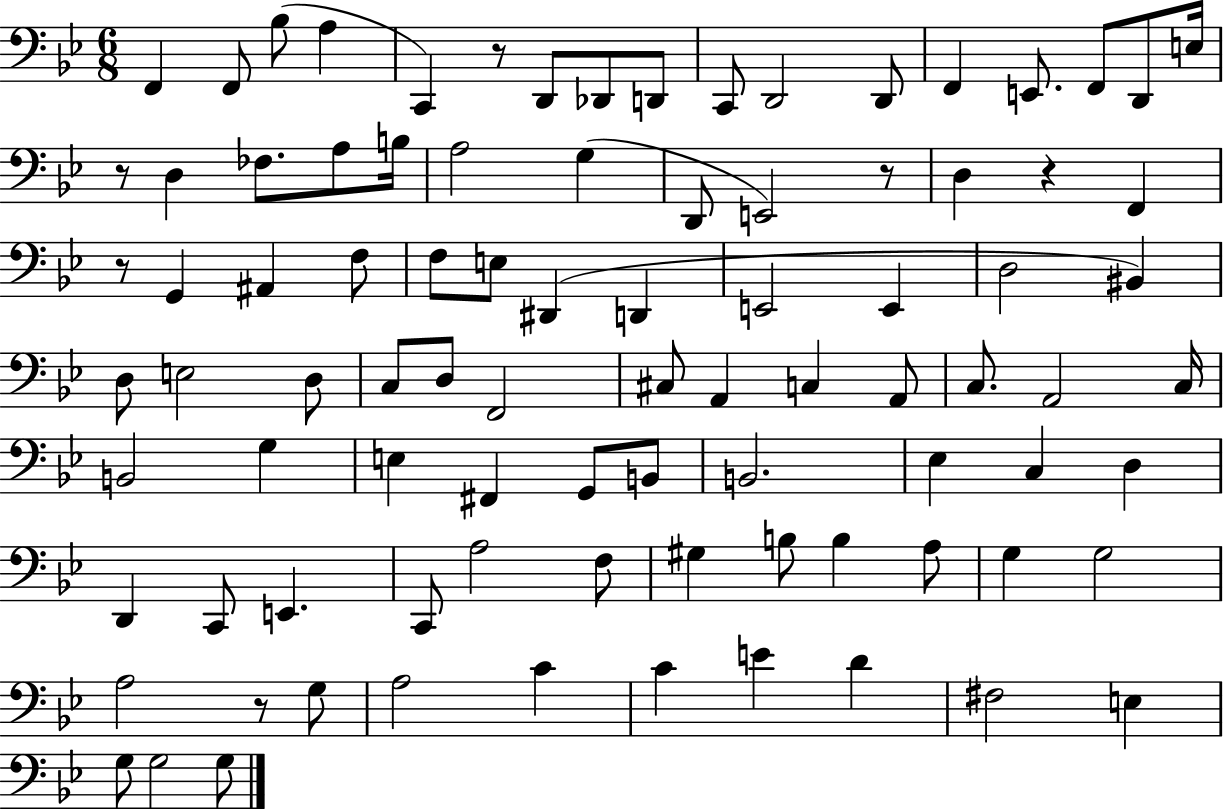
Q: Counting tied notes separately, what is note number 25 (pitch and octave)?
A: D3